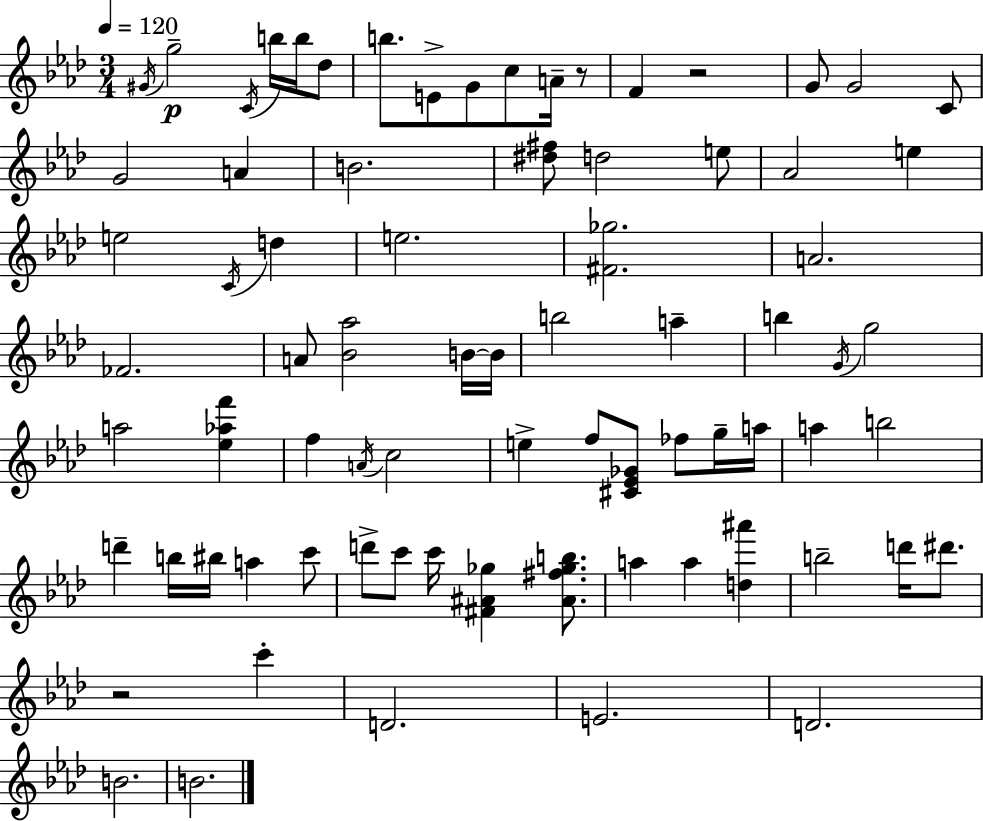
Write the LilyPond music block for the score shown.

{
  \clef treble
  \numericTimeSignature
  \time 3/4
  \key aes \major
  \tempo 4 = 120
  \acciaccatura { gis'16 }\p g''2-- \acciaccatura { c'16 } b''16 b''16 des''8 | b''8. e'8-> g'8 c''8 a'16-- r8 | f'4 r2 | g'8 g'2 c'8 | \break g'2 a'4 | b'2. | <dis'' fis''>8 d''2 e''8 | aes'2 e''4 | \break e''2 \acciaccatura { c'16 } d''4 | e''2. | <fis' ges''>2. | a'2. | \break fes'2. | a'8 <bes' aes''>2 b'16~ b'16 | b''2 a''4-- | b''4 \acciaccatura { g'16 } g''2 | \break a''2 <ees'' aes'' f'''>4 | f''4 \acciaccatura { a'16 } c''2 | e''4-> f''8 <cis' ees' ges'>8 fes''8 g''16-- a''16 | a''4 b''2 | \break d'''4-- b''16 bis''16 a''4 c'''8 | d'''8-> c'''8 c'''16 <fis' ais' ges''>4 <ais' fis'' ges'' b''>8. | a''4 a''4 <d'' ais'''>4 | b''2-- d'''16 dis'''8. | \break r2 c'''4-. | d'2. | e'2. | d'2. | \break b'2. | b'2. | \bar "|."
}